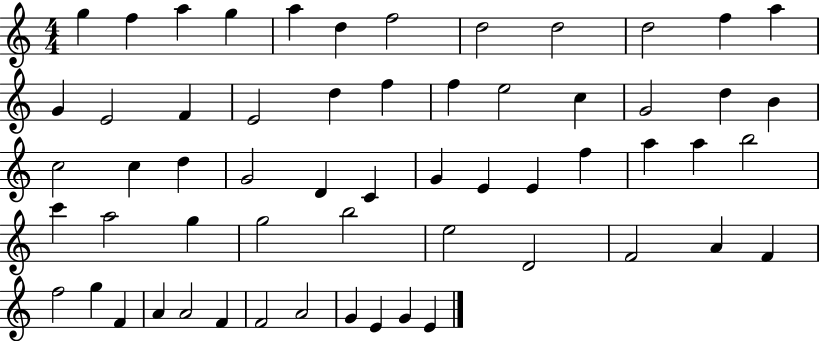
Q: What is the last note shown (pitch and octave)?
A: E4